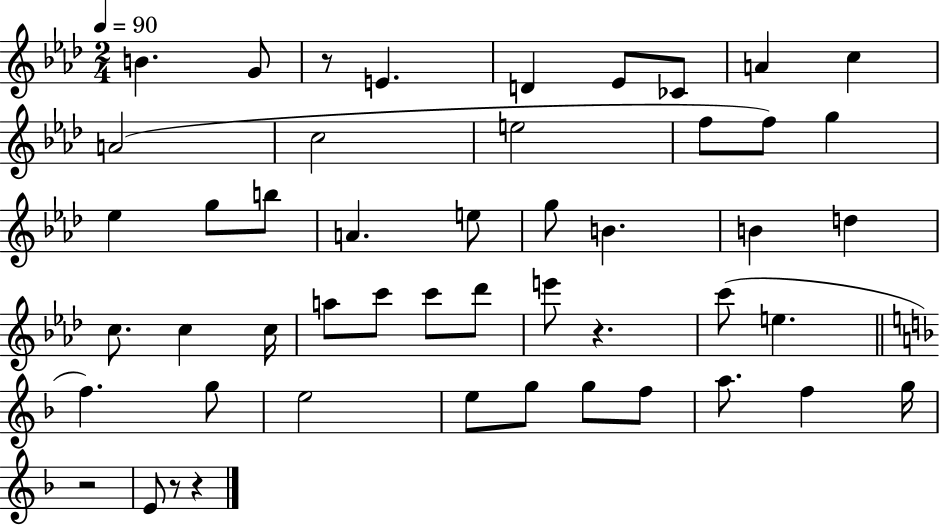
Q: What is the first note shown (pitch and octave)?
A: B4